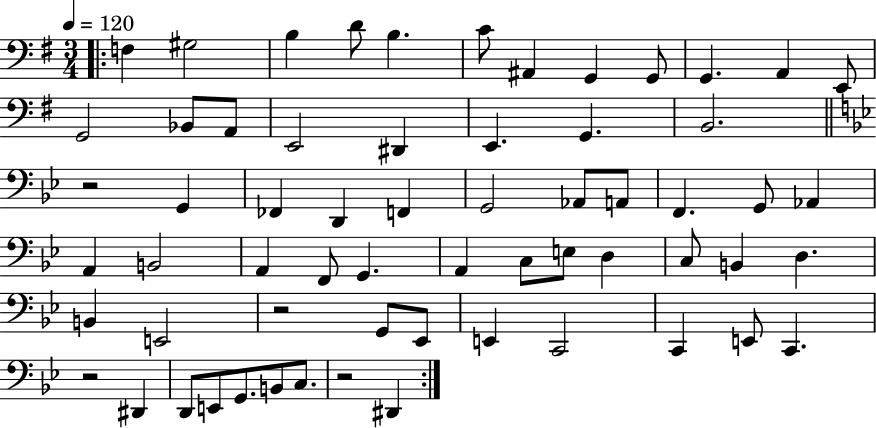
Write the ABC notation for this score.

X:1
T:
M:3/4
L:1/8
Q:1/4=120
K:G clef=bass
|: =F,2 ^G,4 | B,2 D B,3 | C ^A,,2 G,,2 G,, | G,,3 A,,2 E,, |
G,,4 _B,, A,, | E,,4 ^D,,2 | E,,3 G,,3 | B,,6 ||
K:Bb clef=bass
z4 G,,2 | _F,,2 D,,2 =F,,2 | G,,4 _A,, =A,, | F,,3 G,, _A,,2 |
A,,2 =B,,4 | A,,2 F,, G,,3 | A,,2 C, =E, D,2 | C, =B,,2 D,3 |
=B,,2 =E,,4 | z4 G,, E,, | =E,,2 C,,4 | C,,2 =E,, C,,3 |
z4 ^D,,2 | D,, =E,, G,,3/2 =B,, C,3/2 | z4 ^D,,2 :|